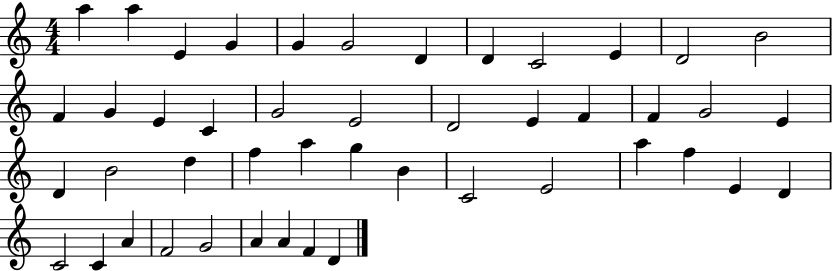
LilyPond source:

{
  \clef treble
  \numericTimeSignature
  \time 4/4
  \key c \major
  a''4 a''4 e'4 g'4 | g'4 g'2 d'4 | d'4 c'2 e'4 | d'2 b'2 | \break f'4 g'4 e'4 c'4 | g'2 e'2 | d'2 e'4 f'4 | f'4 g'2 e'4 | \break d'4 b'2 d''4 | f''4 a''4 g''4 b'4 | c'2 e'2 | a''4 f''4 e'4 d'4 | \break c'2 c'4 a'4 | f'2 g'2 | a'4 a'4 f'4 d'4 | \bar "|."
}